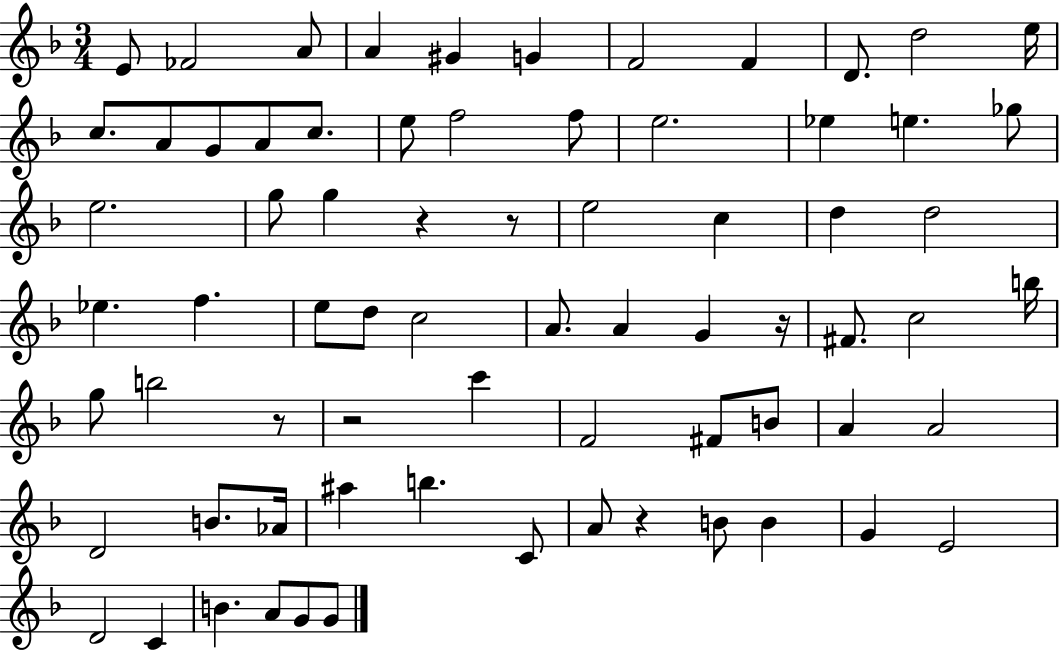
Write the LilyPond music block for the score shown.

{
  \clef treble
  \numericTimeSignature
  \time 3/4
  \key f \major
  e'8 fes'2 a'8 | a'4 gis'4 g'4 | f'2 f'4 | d'8. d''2 e''16 | \break c''8. a'8 g'8 a'8 c''8. | e''8 f''2 f''8 | e''2. | ees''4 e''4. ges''8 | \break e''2. | g''8 g''4 r4 r8 | e''2 c''4 | d''4 d''2 | \break ees''4. f''4. | e''8 d''8 c''2 | a'8. a'4 g'4 r16 | fis'8. c''2 b''16 | \break g''8 b''2 r8 | r2 c'''4 | f'2 fis'8 b'8 | a'4 a'2 | \break d'2 b'8. aes'16 | ais''4 b''4. c'8 | a'8 r4 b'8 b'4 | g'4 e'2 | \break d'2 c'4 | b'4. a'8 g'8 g'8 | \bar "|."
}